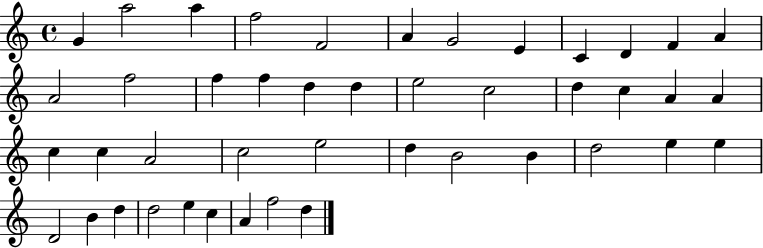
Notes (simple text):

G4/q A5/h A5/q F5/h F4/h A4/q G4/h E4/q C4/q D4/q F4/q A4/q A4/h F5/h F5/q F5/q D5/q D5/q E5/h C5/h D5/q C5/q A4/q A4/q C5/q C5/q A4/h C5/h E5/h D5/q B4/h B4/q D5/h E5/q E5/q D4/h B4/q D5/q D5/h E5/q C5/q A4/q F5/h D5/q